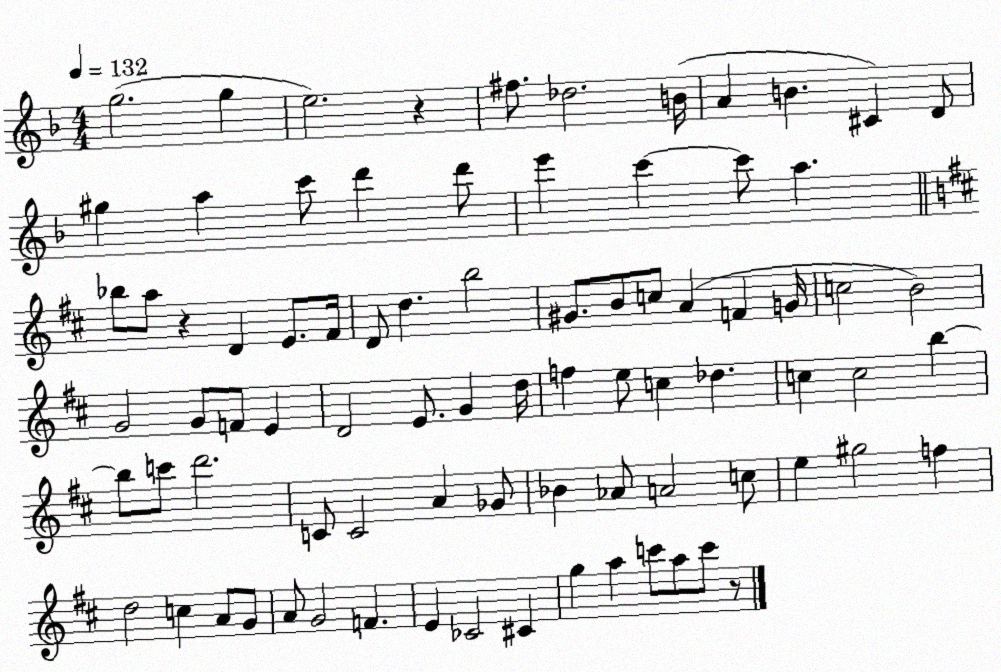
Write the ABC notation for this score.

X:1
T:
M:4/4
L:1/8
Q:1/4=132
K:F
(g6 g2 | e6) z2 | ^f3/2 _d6 (=B/2 | A2 =B3 ^C2) D |
^g2 a2 c' d'2 d' | e'2 c'2- c' a3 ||
K:Bm
_b a z2 D2 E3/2 F/2 | D d3 b4 | ^G3/2 B =c (A2 =F2 =G/2 | =c4 B4) |
G4 G =F E2 | D4 E3/2 G2 d/2 | =f2 e =c2 _d3 | =c2 =c4 b2- |
b =c' d'6 | =C =C4 A2 _G | _B2 _A =A4 =c | e2 ^g4 =f2 |
d4 =c2 A G | A G4 =F3 | E2 _C4 ^C2 | g2 a2 =c' a =c' z |]